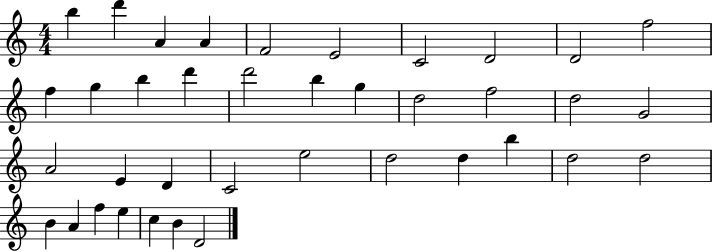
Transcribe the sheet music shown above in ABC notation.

X:1
T:
M:4/4
L:1/8
K:C
b2 d'2 A2 A2 | F4 E4 | C4 D4 | D4 f4 |
f2 g2 b2 d'2 | d'4 b2 g2 | d4 f4 | d4 G4 |
A4 E2 D2 | C4 e4 | d4 d2 b2 | d4 d4 |
B2 A2 f2 e2 | c2 B2 D4 |]